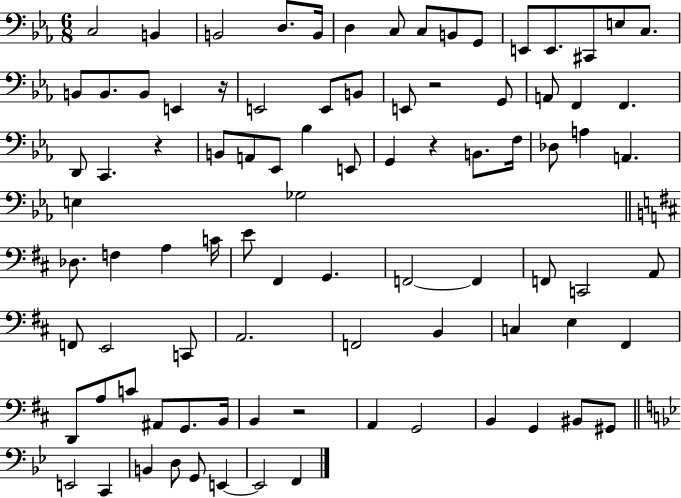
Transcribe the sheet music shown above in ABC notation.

X:1
T:
M:6/8
L:1/8
K:Eb clef=bass
C,4 =B,,2 | =B,,4 D,3/2 =B,,/2 | D,2 C, C, =B,, G,, | =E,, =E,,3/2 ^C,, =E, =C,3/2 |
=B,, =B,,3/2 =B,, =E,,2 z/2 | =E,,4 =E,, =B,, | =E,, z4 G,, | =A,, F,,2 F,,3 |
D,, C,,3 z2 | =B,, =A,, E,, _B,2 =E,, | G,,2 z2 =B,,3/2 F,/2 | _D, =A,2 =A,,3 |
=E,2 _G,4 ||
K:Bm clef=bass
_D,3/2 =F,2 A,2 =C/2 | E F,,2 G,,3 | =F,,4- =F,,2 | =F,, =C,,4 A,, |
=F,, E,,4 =C,, | A,,6 | =F,,4 B,,2 | =C,2 E,2 F,,2 |
D,, A, =C ^A,, G,,3/2 B,,/2 | B,,2 z4 | A,,2 G,,4 | B,,2 G,,2 ^B,, ^G,, ||
K:Bb clef=bass
=E,,4 C,,2 | =B,,2 D, G,, =E,,2- | =E,,4 F,,2 |]